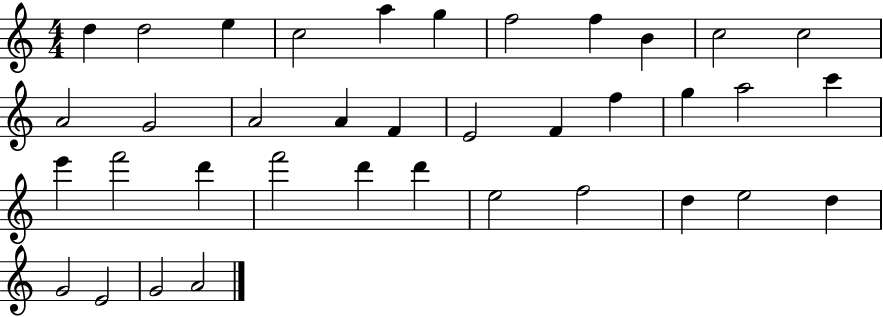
{
  \clef treble
  \numericTimeSignature
  \time 4/4
  \key c \major
  d''4 d''2 e''4 | c''2 a''4 g''4 | f''2 f''4 b'4 | c''2 c''2 | \break a'2 g'2 | a'2 a'4 f'4 | e'2 f'4 f''4 | g''4 a''2 c'''4 | \break e'''4 f'''2 d'''4 | f'''2 d'''4 d'''4 | e''2 f''2 | d''4 e''2 d''4 | \break g'2 e'2 | g'2 a'2 | \bar "|."
}